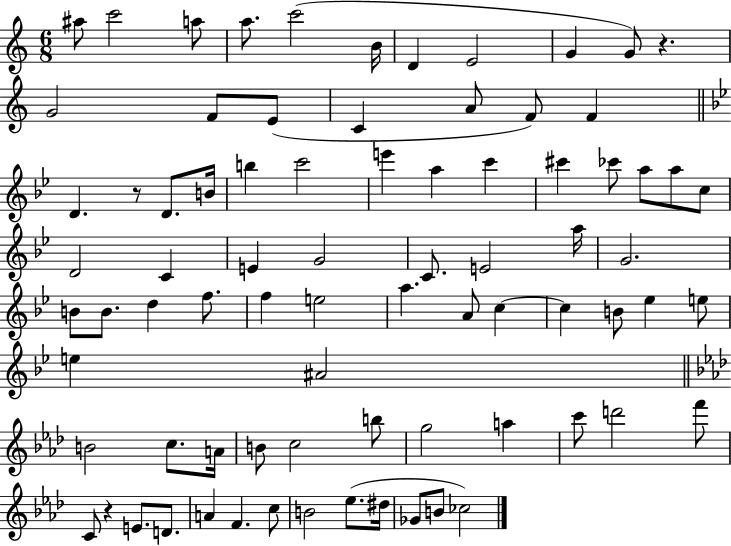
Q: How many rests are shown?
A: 3